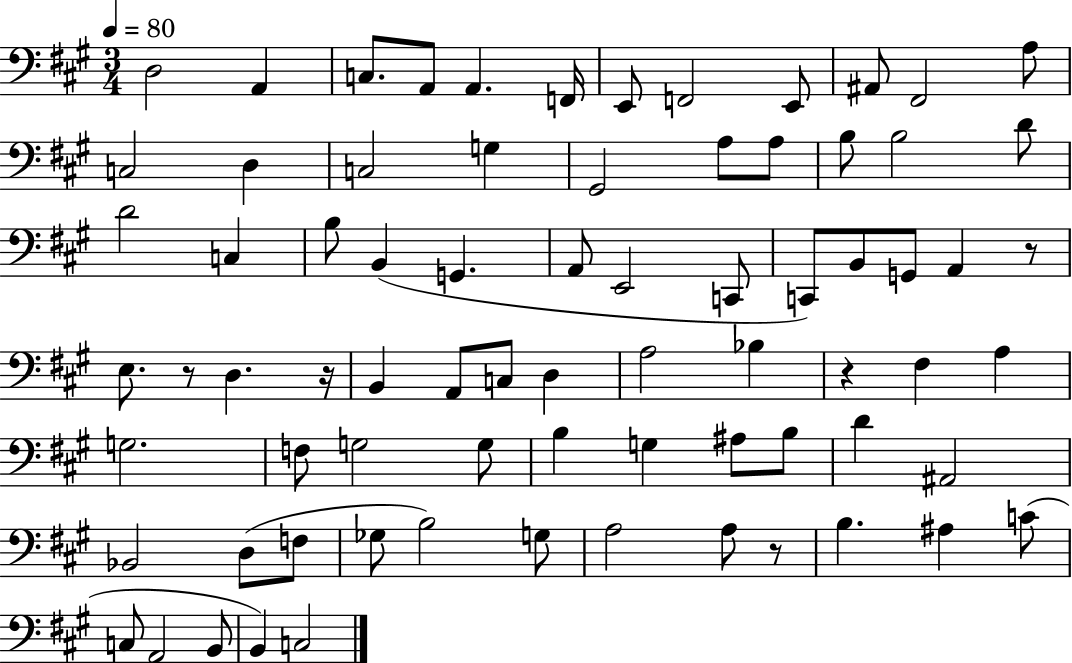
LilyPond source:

{
  \clef bass
  \numericTimeSignature
  \time 3/4
  \key a \major
  \tempo 4 = 80
  d2 a,4 | c8. a,8 a,4. f,16 | e,8 f,2 e,8 | ais,8 fis,2 a8 | \break c2 d4 | c2 g4 | gis,2 a8 a8 | b8 b2 d'8 | \break d'2 c4 | b8 b,4( g,4. | a,8 e,2 c,8 | c,8) b,8 g,8 a,4 r8 | \break e8. r8 d4. r16 | b,4 a,8 c8 d4 | a2 bes4 | r4 fis4 a4 | \break g2. | f8 g2 g8 | b4 g4 ais8 b8 | d'4 ais,2 | \break bes,2 d8( f8 | ges8 b2) g8 | a2 a8 r8 | b4. ais4 c'8( | \break c8 a,2 b,8 | b,4) c2 | \bar "|."
}